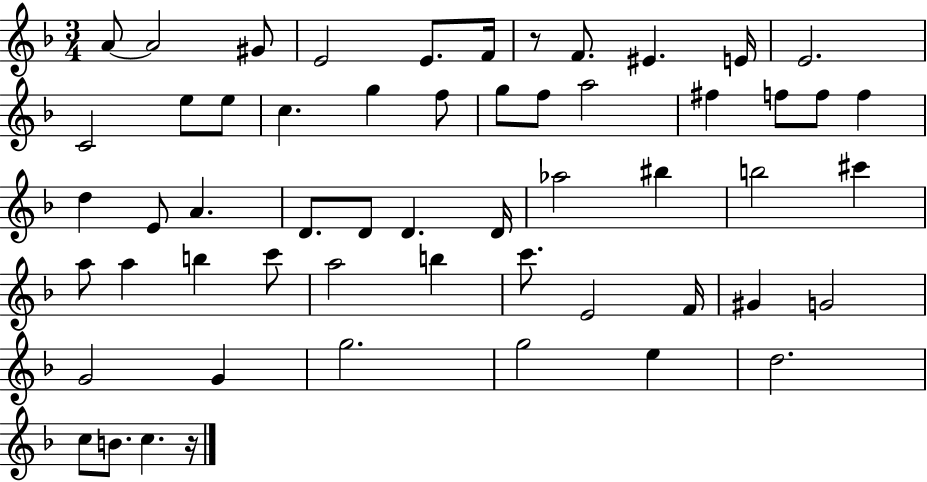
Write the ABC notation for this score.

X:1
T:
M:3/4
L:1/8
K:F
A- A4 ^G | E4 E3/2 F/2 | z F3/2 ^E3 =E/2 | E6 |
C4 e e | c3 g2 f | g f a4 | ^f2 =f =f =f2 |
d2 E A3 | D3/2 D D3 D/2 | _a4 ^b2 | =b4 ^c'2 |
a a2 =b2 c' | a4 =b2 | c'3/2 E4 F/2 | ^G2 =G4 |
G4 G2 | g6 | g4 e2 | d6 |
c =B3/2 c3 z/2 |]